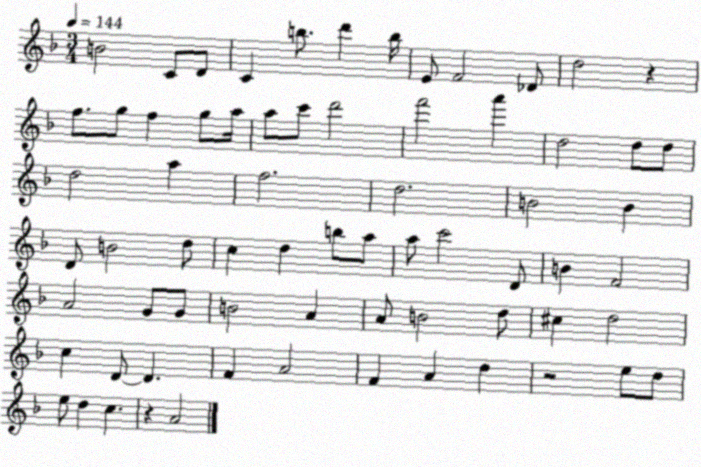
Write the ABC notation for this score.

X:1
T:
M:3/4
L:1/8
Q:1/4=144
K:F
=B4 C D | C2 =b3/2 d'2 =b/2 | E F4 _D | d4 z2 |
f3/2 g f2 g a/2 | a c' d'4 | f'4 a'2 | d4 d d |
d4 a2 | f6 | d6 | =B4 =B2 |
D =B4 d | c2 d2 =b a | a c'4 D | =B2 F4 |
A4 G G | =B4 A2 | A =B4 d | ^c2 d4 |
c2 D- D3 | F2 A4 | F2 A2 d2 | z4 e d |
e d2 c3 | z2 A4 |]